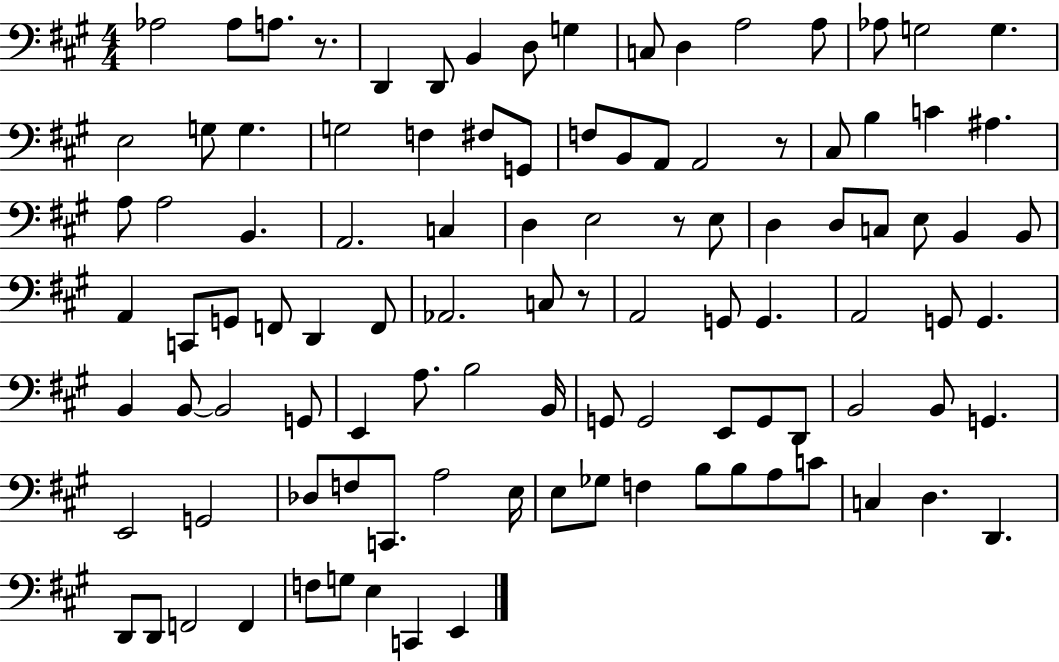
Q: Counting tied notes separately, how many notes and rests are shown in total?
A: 104